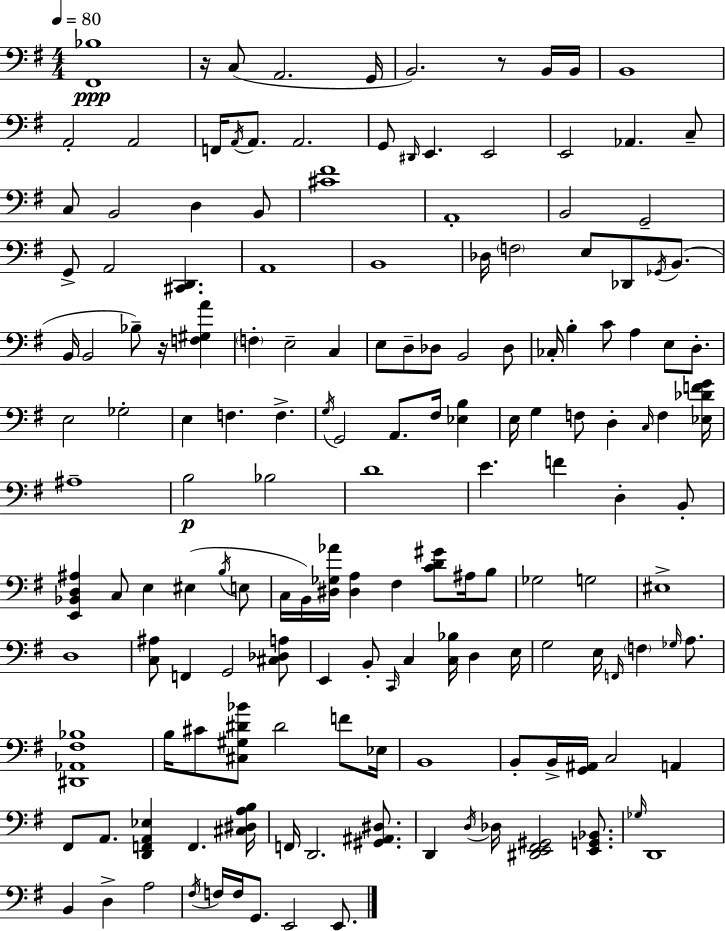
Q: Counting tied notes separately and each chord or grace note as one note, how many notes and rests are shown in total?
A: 158